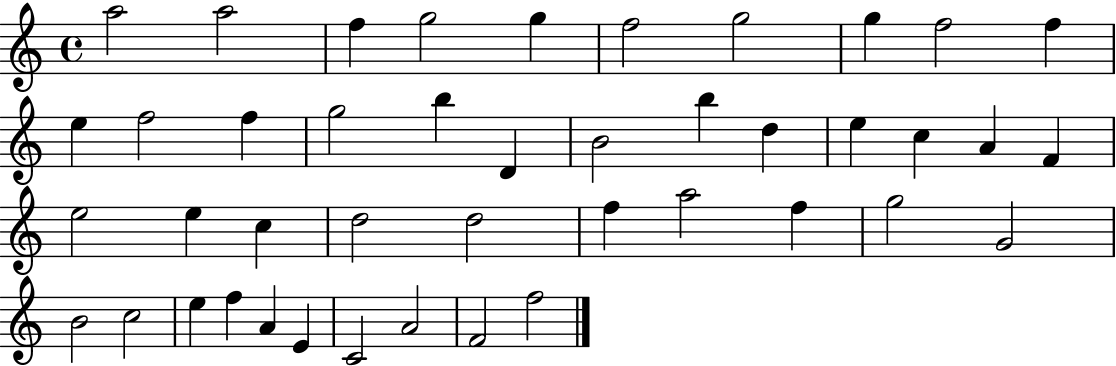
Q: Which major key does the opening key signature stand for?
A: C major